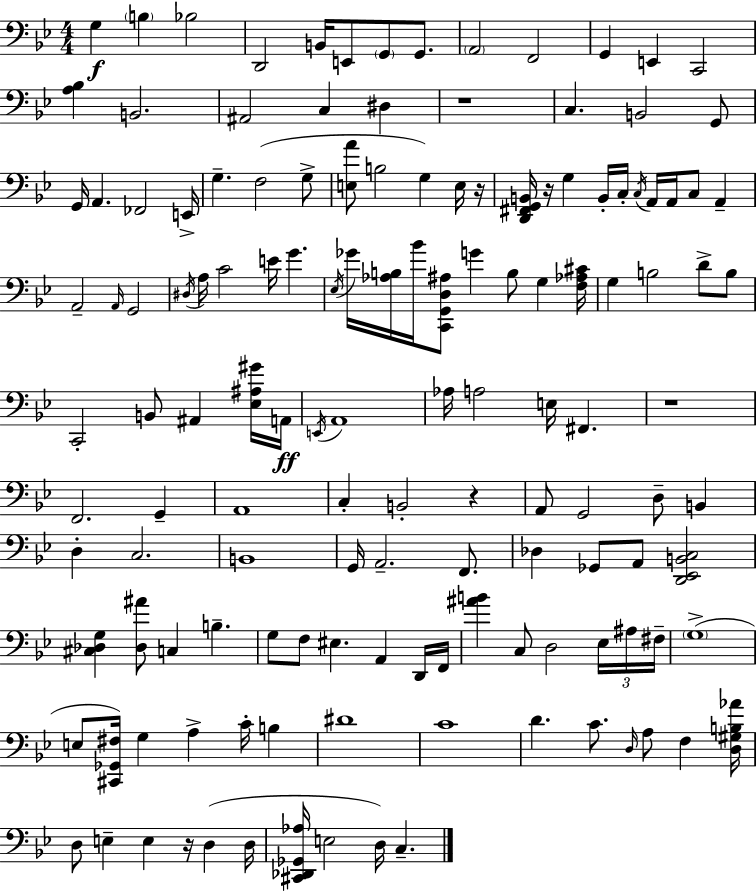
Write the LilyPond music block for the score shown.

{
  \clef bass
  \numericTimeSignature
  \time 4/4
  \key g \minor
  g4\f \parenthesize b4 bes2 | d,2 b,16 e,8 \parenthesize g,8 g,8. | \parenthesize a,2 f,2 | g,4 e,4 c,2 | \break <a bes>4 b,2. | ais,2 c4 dis4 | r1 | c4. b,2 g,8 | \break g,16 a,4. fes,2 e,16-> | g4.-- f2( g8-> | <e a'>8 b2 g4) e16 r16 | <d, fis, g, b,>16 r16 g4 b,16-. c16-. \acciaccatura { c16 } a,16 a,16 c8 a,4-- | \break a,2-- \grace { a,16 } g,2 | \acciaccatura { dis16 } a16 c'2 e'16 g'4. | \acciaccatura { ees16 } ges'16 <aes b>16 bes'16 <c, g, d ais>8 g'4 b8 g4 <f aes cis'>16 | g4 b2 d'8-> b8 | \break c,2-. b,8 ais,4 <ees ais gis'>16 a,16\ff | \acciaccatura { e,16 } a,1 | aes16 a2 e16 fis,4. | r1 | \break f,2. g,4-- | a,1 | c4-. b,2-. r4 | a,8 g,2 d8-- b,4 | \break d4-. c2. | b,1 | g,16 a,2.-- f,8. | des4 ges,8 a,8 <d, ees, b, c>2 | \break <cis des g>4 <des ais'>8 c4 b4.-- | g8 f8 eis4. a,4 d,16 f,16 | <ais' b'>4 c8 d2 \tuplet 3/2 { ees16 ais16 fis16-- } | \parenthesize g1->( | \break e8 <cis, ges, fis>16) g4 a4-> c'16-. b4 | dis'1 | c'1 | d'4. c'8. \grace { d16 } a8 f4 <d gis b aes'>16 | \break d8 e4-- e4 r16 d4( d16 | <cis, des, ges, aes>16 e2 d16) c4.-- | \bar "|."
}